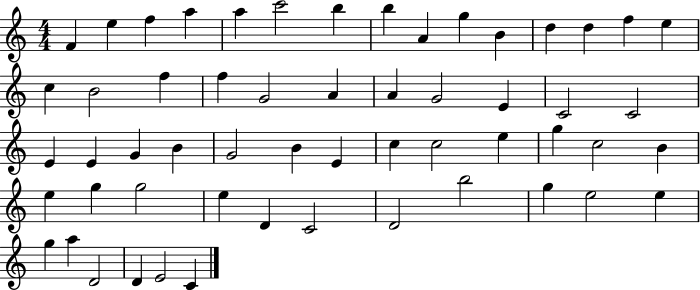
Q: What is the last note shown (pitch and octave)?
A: C4